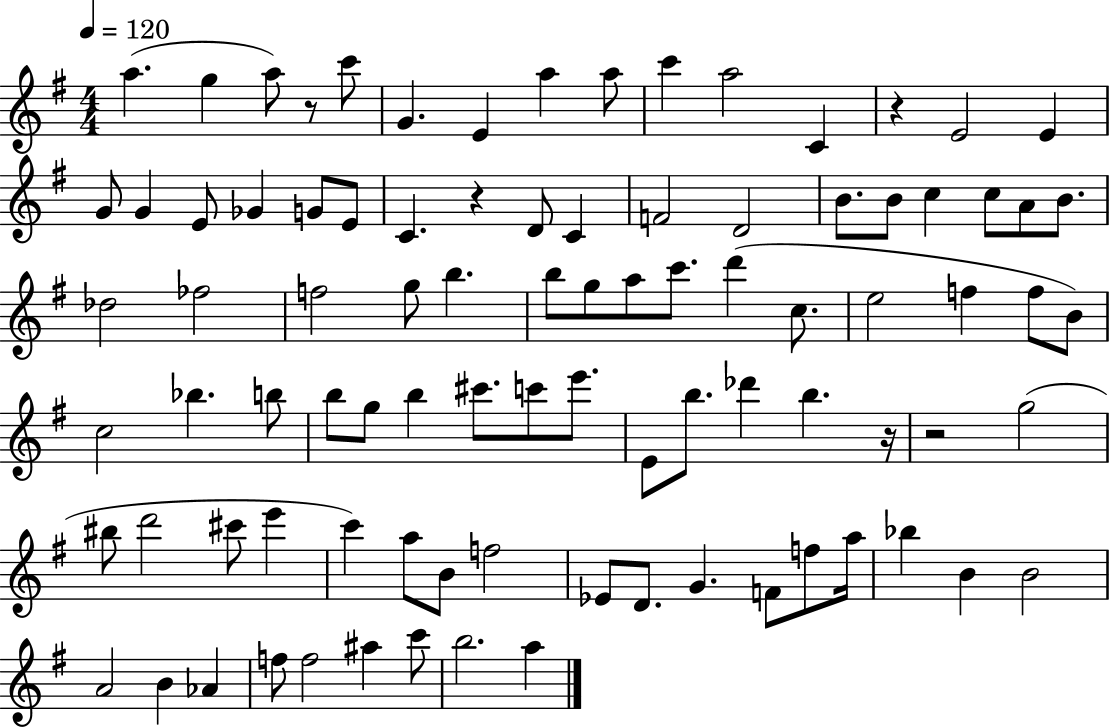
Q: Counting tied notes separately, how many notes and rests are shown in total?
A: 90